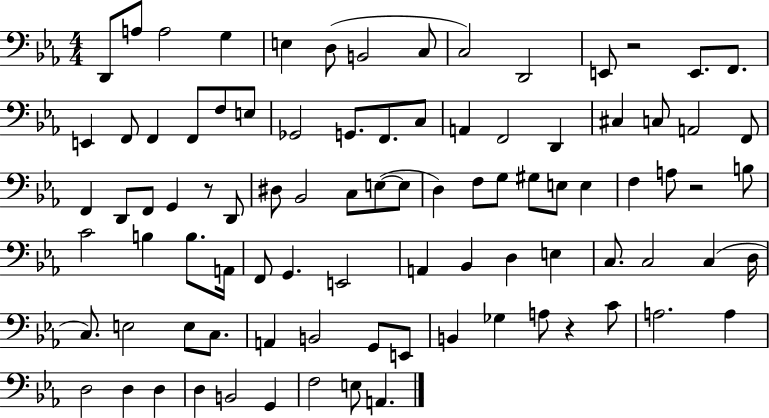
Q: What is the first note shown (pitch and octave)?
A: D2